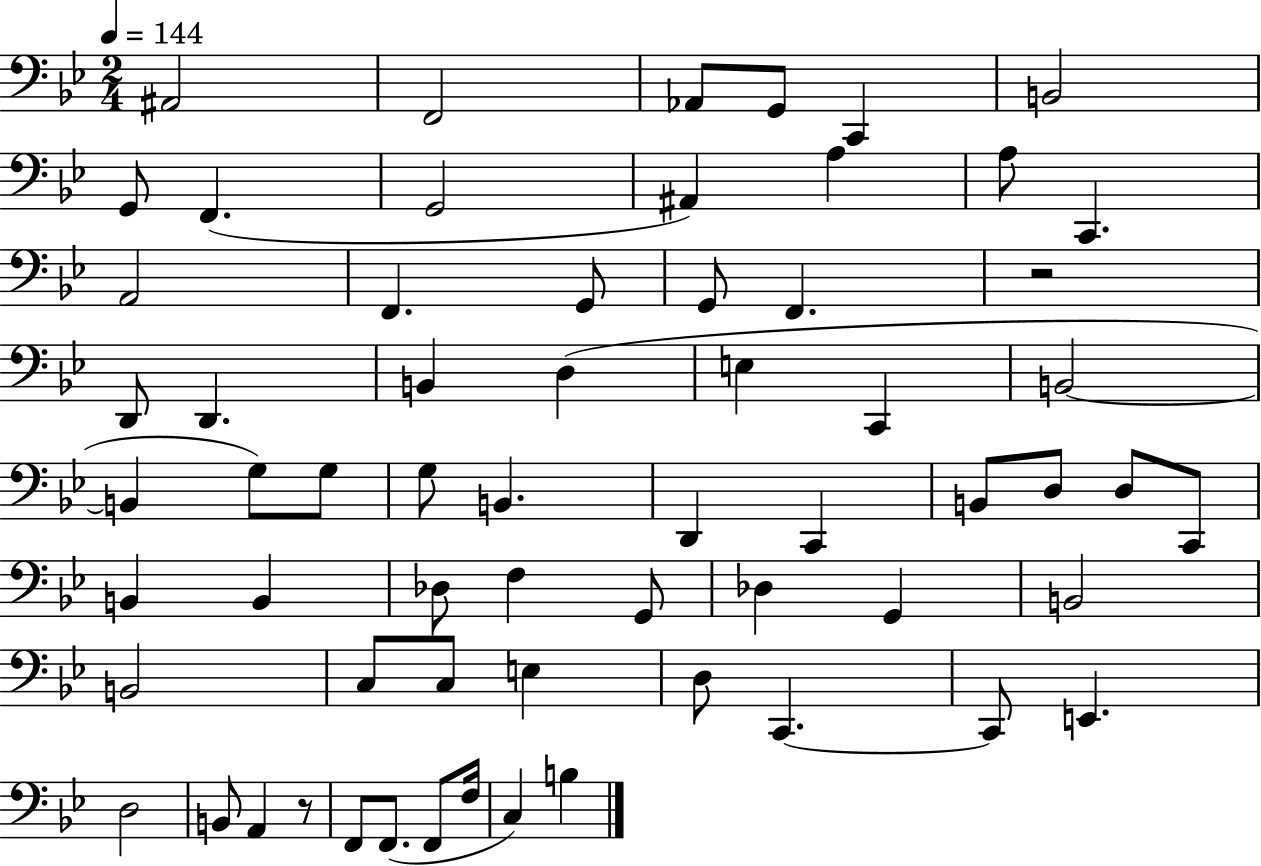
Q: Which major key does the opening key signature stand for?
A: Bb major